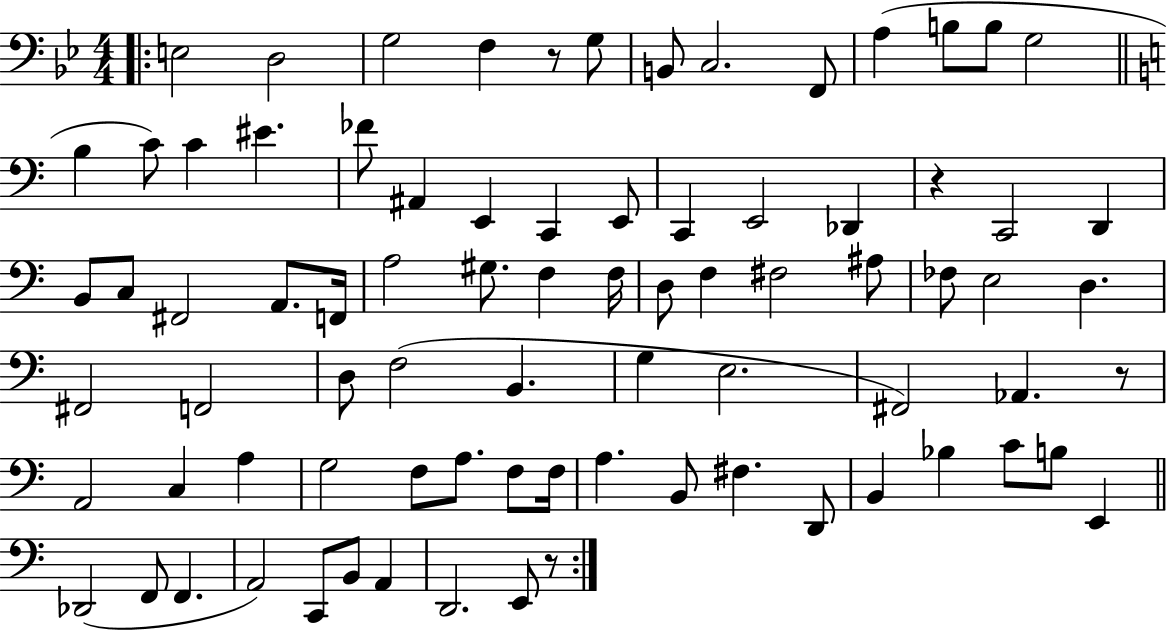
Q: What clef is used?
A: bass